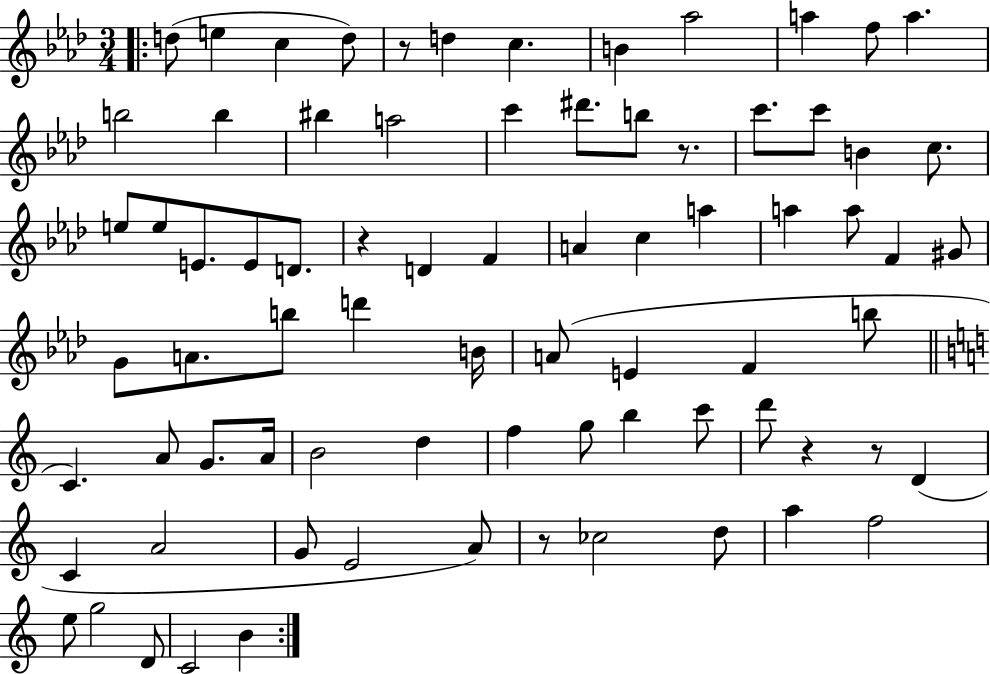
{
  \clef treble
  \numericTimeSignature
  \time 3/4
  \key aes \major
  \repeat volta 2 { \bar ".|:" d''8( e''4 c''4 d''8) | r8 d''4 c''4. | b'4 aes''2 | a''4 f''8 a''4. | \break b''2 b''4 | bis''4 a''2 | c'''4 dis'''8. b''8 r8. | c'''8. c'''8 b'4 c''8. | \break e''8 e''8 e'8. e'8 d'8. | r4 d'4 f'4 | a'4 c''4 a''4 | a''4 a''8 f'4 gis'8 | \break g'8 a'8. b''8 d'''4 b'16 | a'8( e'4 f'4 b''8 | \bar "||" \break \key c \major c'4.) a'8 g'8. a'16 | b'2 d''4 | f''4 g''8 b''4 c'''8 | d'''8 r4 r8 d'4( | \break c'4 a'2 | g'8 e'2 a'8) | r8 ces''2 d''8 | a''4 f''2 | \break e''8 g''2 d'8 | c'2 b'4 | }
}